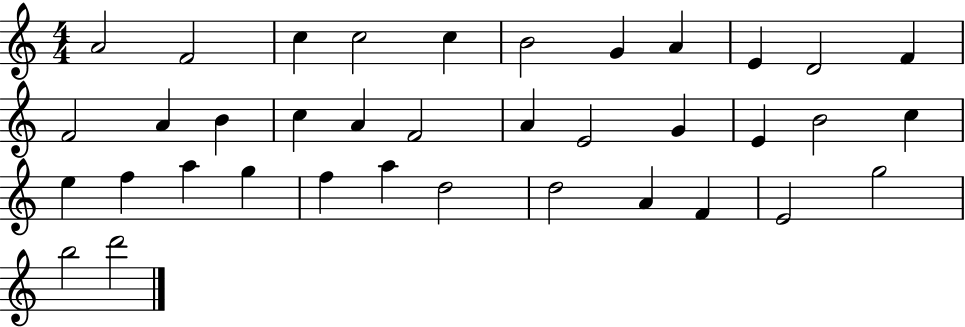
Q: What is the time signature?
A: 4/4